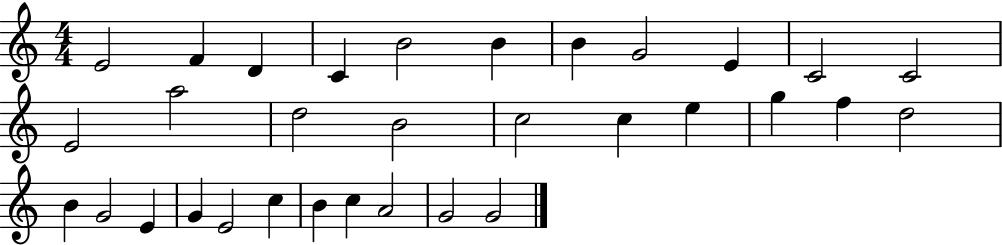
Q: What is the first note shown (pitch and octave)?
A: E4